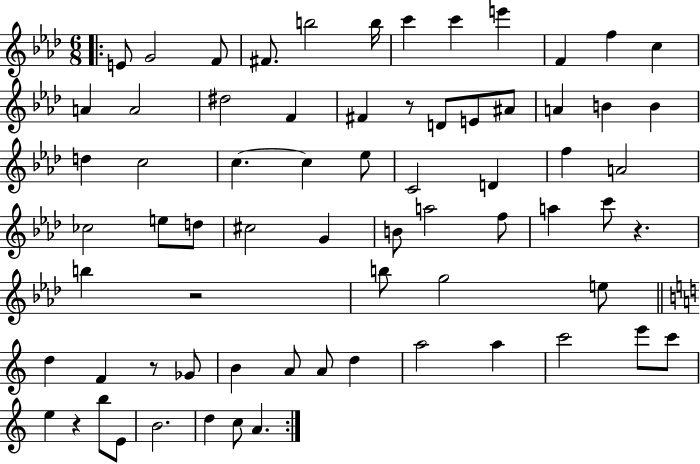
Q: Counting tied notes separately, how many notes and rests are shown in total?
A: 70